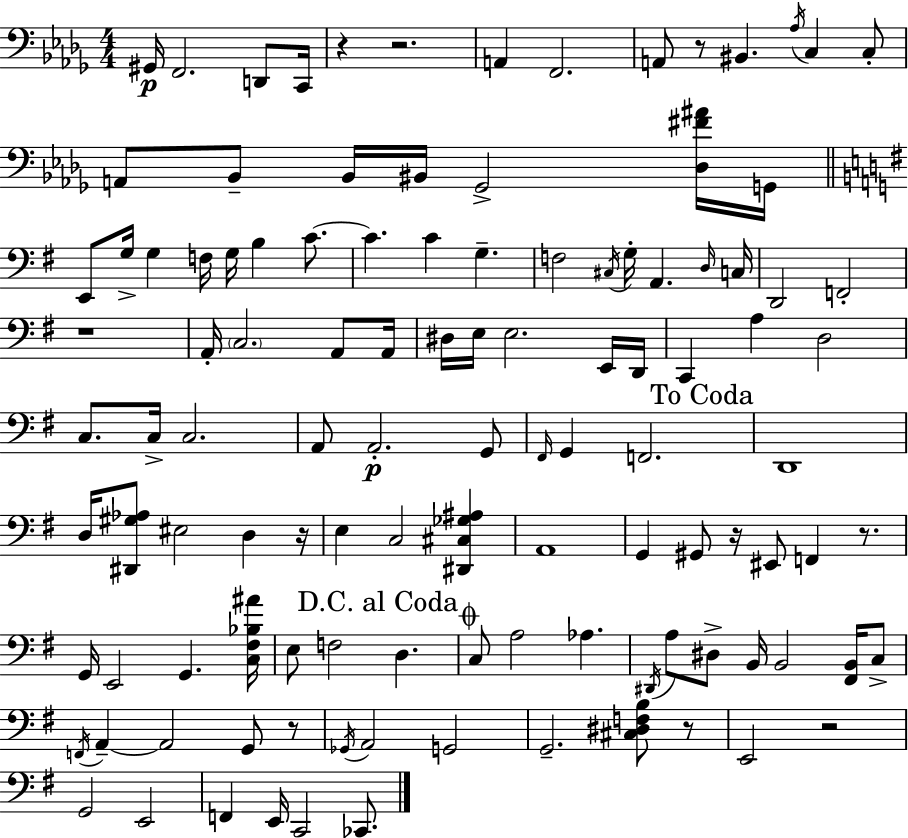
G#2/s F2/h. D2/e C2/s R/q R/h. A2/q F2/h. A2/e R/e B#2/q. {Ab3/s} C3/q C3/e A2/e Bb2/e Bb2/s B#2/s Gb2/h [Db3,F#4,A#4]/s G2/s E2/e G3/s G3/q F3/s G3/s B3/q C4/e. C4/q. C4/q G3/q. F3/h {C#3/s} G3/s A2/q. {D3/s} C3/s D2/h F2/h R/w A2/s C3/h. A2/e A2/s D#3/s E3/s E3/h. E2/s D2/s C2/q A3/q D3/h C3/e. C3/s C3/h. A2/e A2/h. G2/e {F#2/s} G2/q F2/h. D2/w D3/s [D#2,G#3,Ab3]/e E#3/h D3/q R/s E3/q C3/h [D#2,C#3,Gb3,A#3]/q A2/w G2/q G#2/e R/s E#2/e F2/q R/e. G2/s E2/h G2/q. [C3,F#3,Bb3,A#4]/s E3/e F3/h D3/q. C3/e A3/h Ab3/q. {D#2/s} A3/e D#3/e B2/s B2/h [F#2,B2]/s C3/e {F2/s} A2/q A2/h G2/e R/e {Gb2/s} A2/h G2/h G2/h. [C#3,D#3,F3,B3]/e R/e E2/h R/h G2/h E2/h F2/q E2/s C2/h Cb2/e.